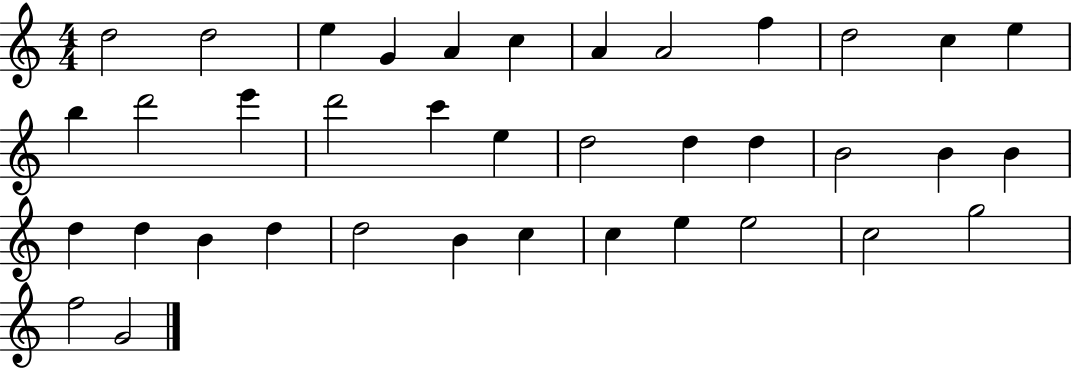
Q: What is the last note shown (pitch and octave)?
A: G4